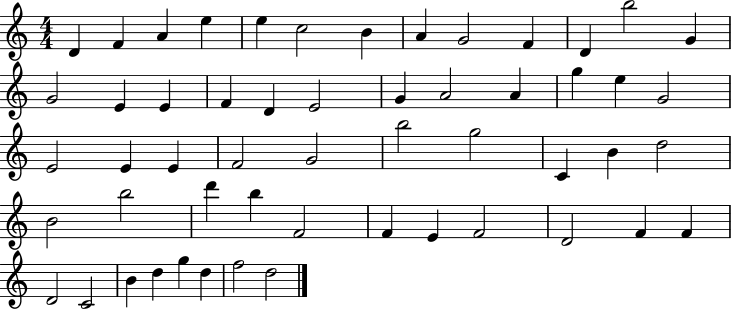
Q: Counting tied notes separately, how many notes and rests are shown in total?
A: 54